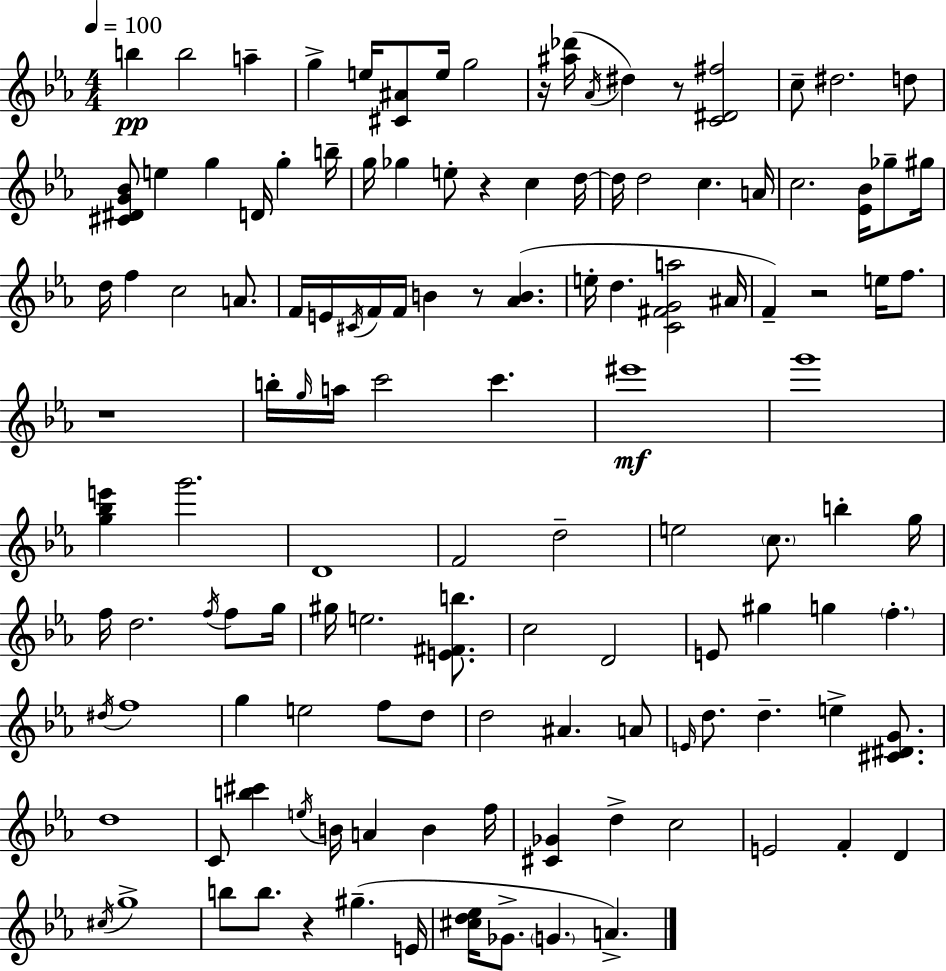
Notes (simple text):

B5/q B5/h A5/q G5/q E5/s [C#4,A#4]/e E5/s G5/h R/s [A#5,Db6]/s {Ab4/s} D#5/q R/e [C4,D#4,F#5]/h C5/e D#5/h. D5/e [C#4,D#4,G4,Bb4]/e E5/q G5/q D4/s G5/q B5/s G5/s Gb5/q E5/e R/q C5/q D5/s D5/s D5/h C5/q. A4/s C5/h. [Eb4,Bb4]/s Gb5/e G#5/s D5/s F5/q C5/h A4/e. F4/s E4/s {C#4/s} F4/s F4/s B4/q R/e [Ab4,B4]/q. E5/s D5/q. [C4,F#4,G4,A5]/h A#4/s F4/q R/h E5/s F5/e. R/w B5/s {G5/s} A5/s C6/h C6/q. E#6/w G6/w [G5,Bb5,E6]/q G6/h. D4/w F4/h D5/h E5/h C5/e. B5/q G5/s F5/s D5/h. {F5/s} F5/e G5/s G#5/s E5/h. [E4,F#4,B5]/e. C5/h D4/h E4/e G#5/q G5/q F5/q. {D#5/s} F5/w G5/q E5/h F5/e D5/e D5/h A#4/q. A4/e {E4/s} D5/e. D5/q. E5/q [C#4,D#4,G4]/e. D5/w C4/e [B5,C#6]/q {E5/s} B4/s A4/q B4/q F5/s [C#4,Gb4]/q D5/q C5/h E4/h F4/q D4/q {C#5/s} G5/w B5/e B5/e. R/q G#5/q. E4/s [C#5,D5,Eb5]/s Gb4/e. G4/q. A4/q.